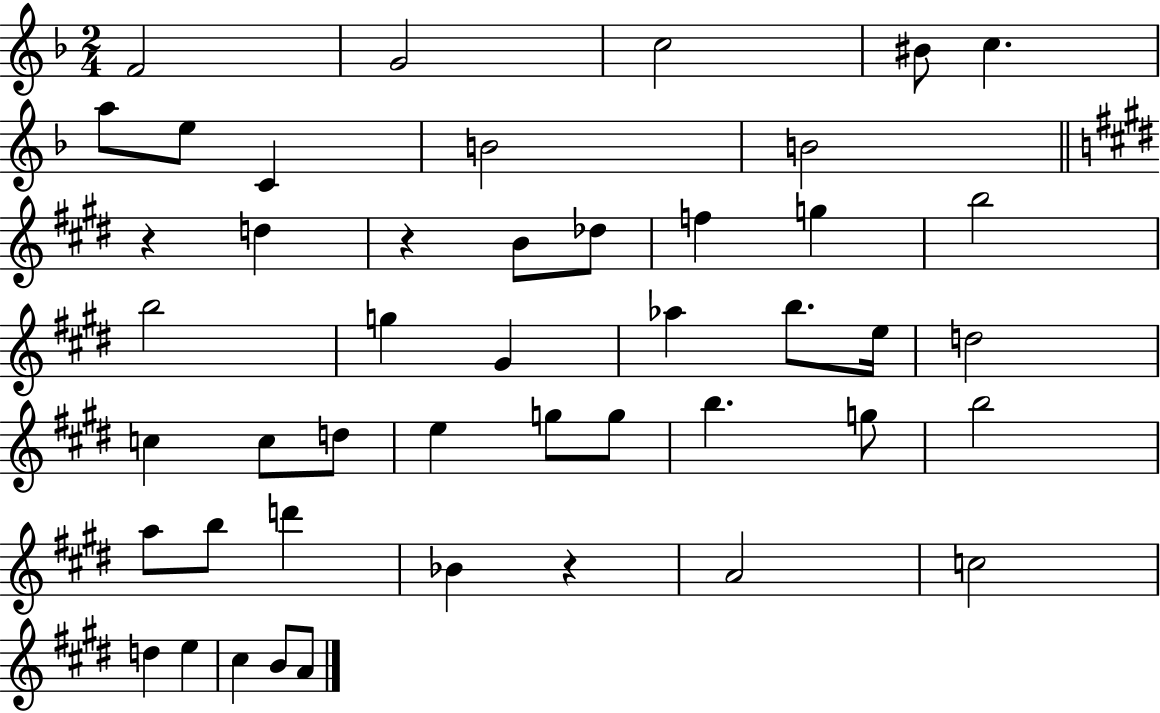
F4/h G4/h C5/h B#4/e C5/q. A5/e E5/e C4/q B4/h B4/h R/q D5/q R/q B4/e Db5/e F5/q G5/q B5/h B5/h G5/q G#4/q Ab5/q B5/e. E5/s D5/h C5/q C5/e D5/e E5/q G5/e G5/e B5/q. G5/e B5/h A5/e B5/e D6/q Bb4/q R/q A4/h C5/h D5/q E5/q C#5/q B4/e A4/e